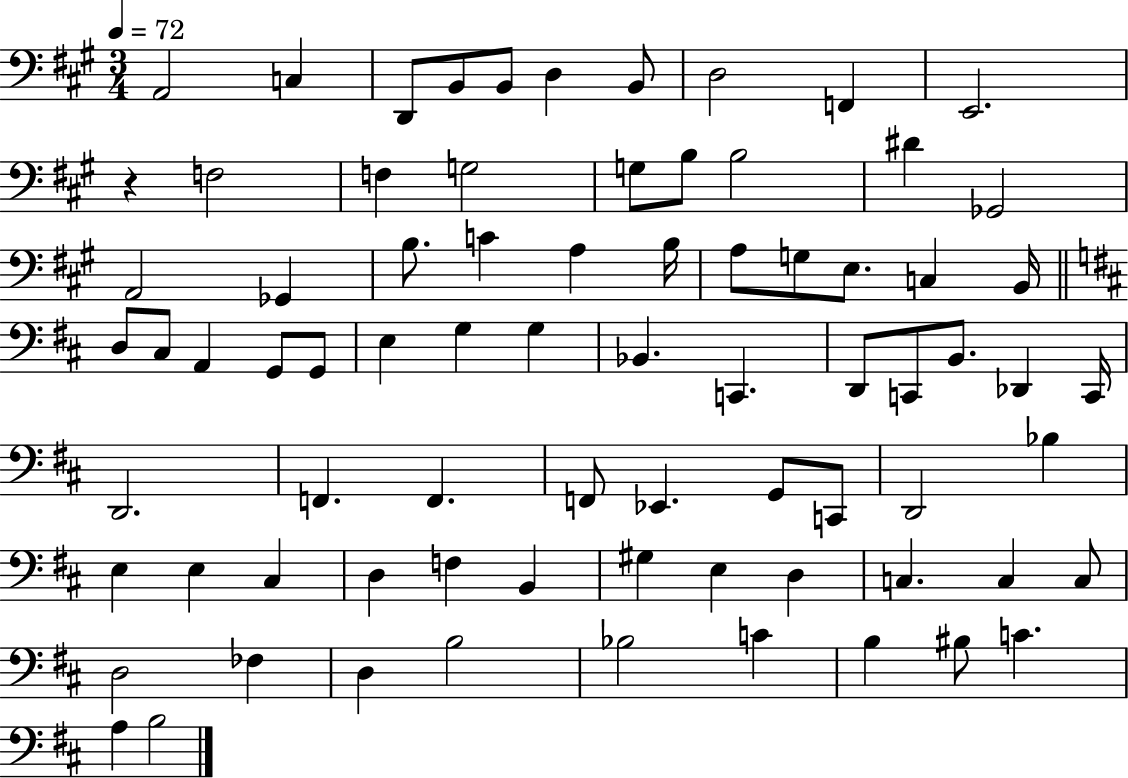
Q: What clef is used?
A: bass